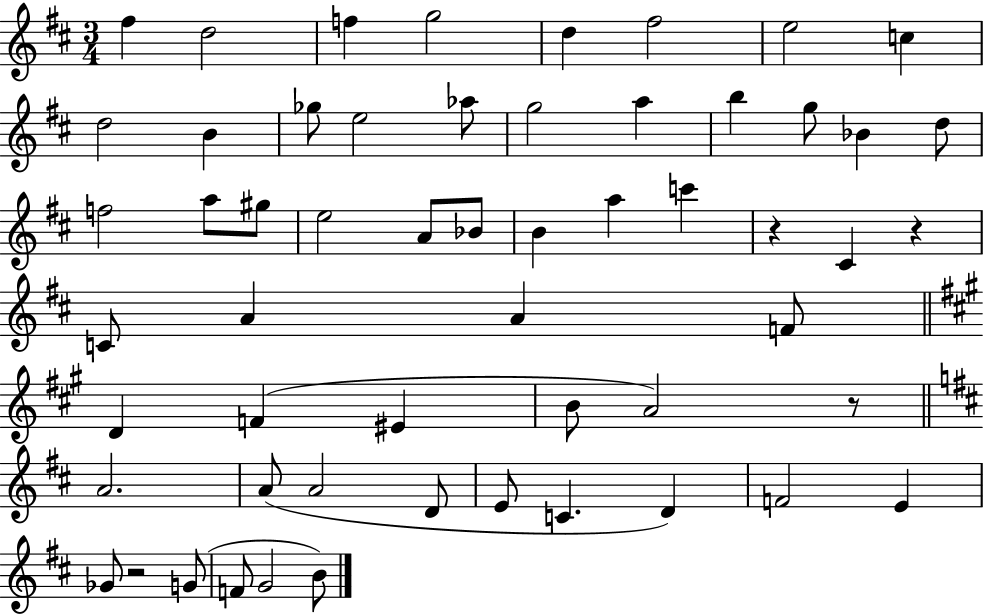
{
  \clef treble
  \numericTimeSignature
  \time 3/4
  \key d \major
  fis''4 d''2 | f''4 g''2 | d''4 fis''2 | e''2 c''4 | \break d''2 b'4 | ges''8 e''2 aes''8 | g''2 a''4 | b''4 g''8 bes'4 d''8 | \break f''2 a''8 gis''8 | e''2 a'8 bes'8 | b'4 a''4 c'''4 | r4 cis'4 r4 | \break c'8 a'4 a'4 f'8 | \bar "||" \break \key a \major d'4 f'4( eis'4 | b'8 a'2) r8 | \bar "||" \break \key d \major a'2. | a'8( a'2 d'8 | e'8 c'4. d'4) | f'2 e'4 | \break ges'8 r2 g'8( | f'8 g'2 b'8) | \bar "|."
}